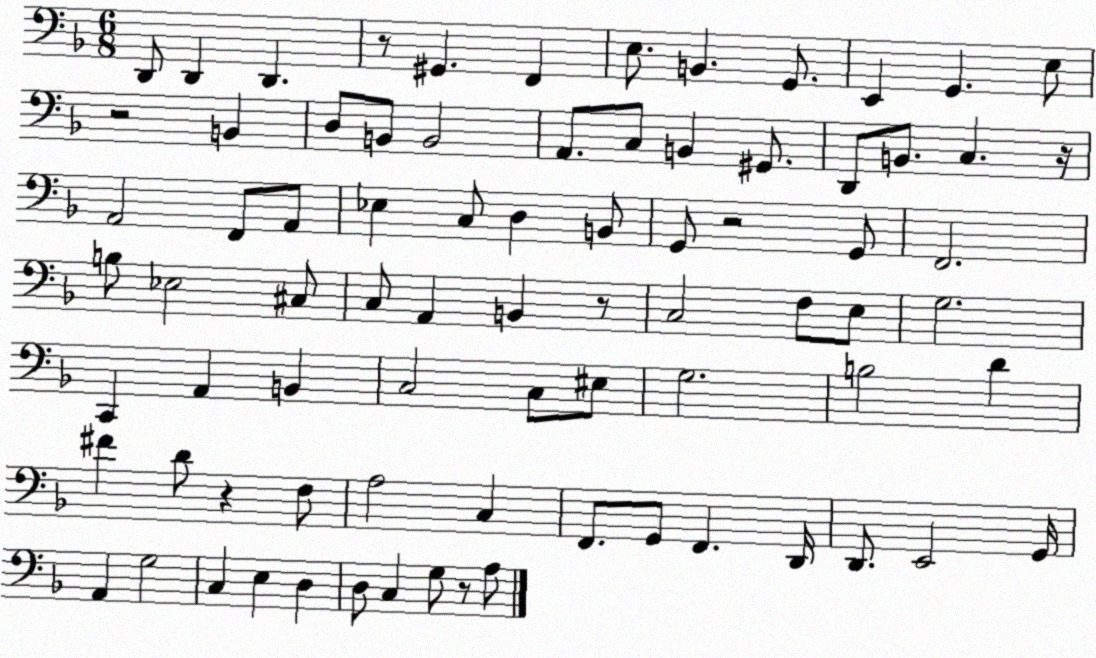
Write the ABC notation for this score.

X:1
T:
M:6/8
L:1/8
K:F clef=bass
D,, D,,2 D,,3 | z ^G,,3 F,,2 | E,3/2 =B,,3 G,,3/2 | E,,2 G,,3 E, |
z4 =B,,2 | D, =B,, =B,,4 | A,,3/2 C, =B,,2 ^G,,3/2 | D,, =B,,3/2 C,3 z/2 |
A,,4 F,, A,, | _E,2 C, D,2 =B,, | G,, z4 G,, | F,,6 |
=B, _E,4 ^C, | C, A,,2 =B,,2 z | C,4 F, E, | G,6 |
C,,2 A,,2 =B,,2 | C,4 C, ^E, | G,6 | =B,4 D2 |
^F2 D z2 =F, | A,4 C,2 | F,,3/2 G,, F,,3 D,,/2 | D,,3/2 E,,4 G,,/2 |
A,,2 G,4 | C,2 E,2 D,2 | D, C,2 G, z A, |]